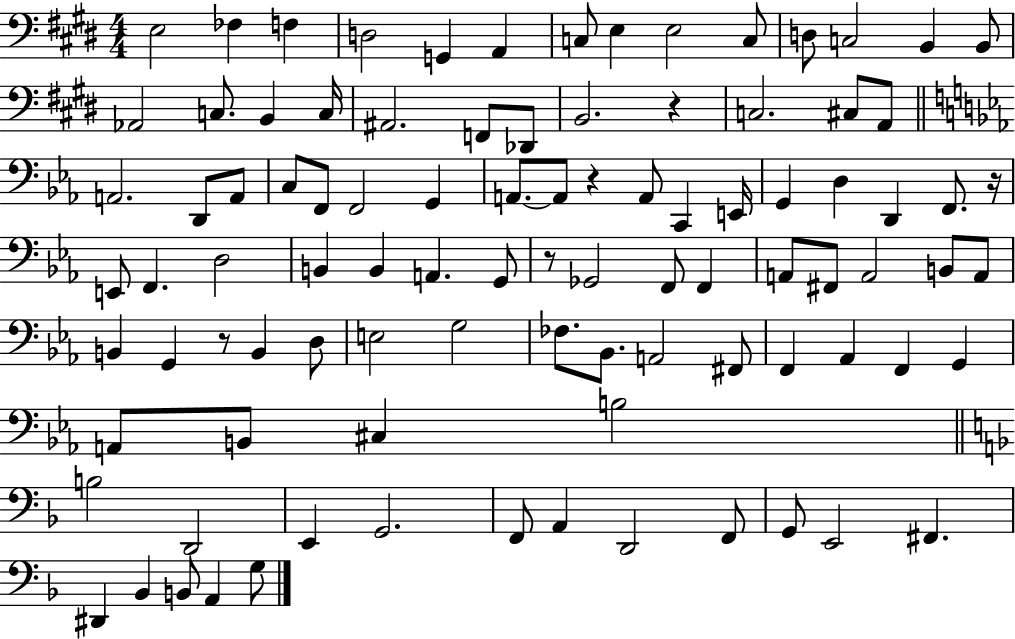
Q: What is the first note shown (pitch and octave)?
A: E3